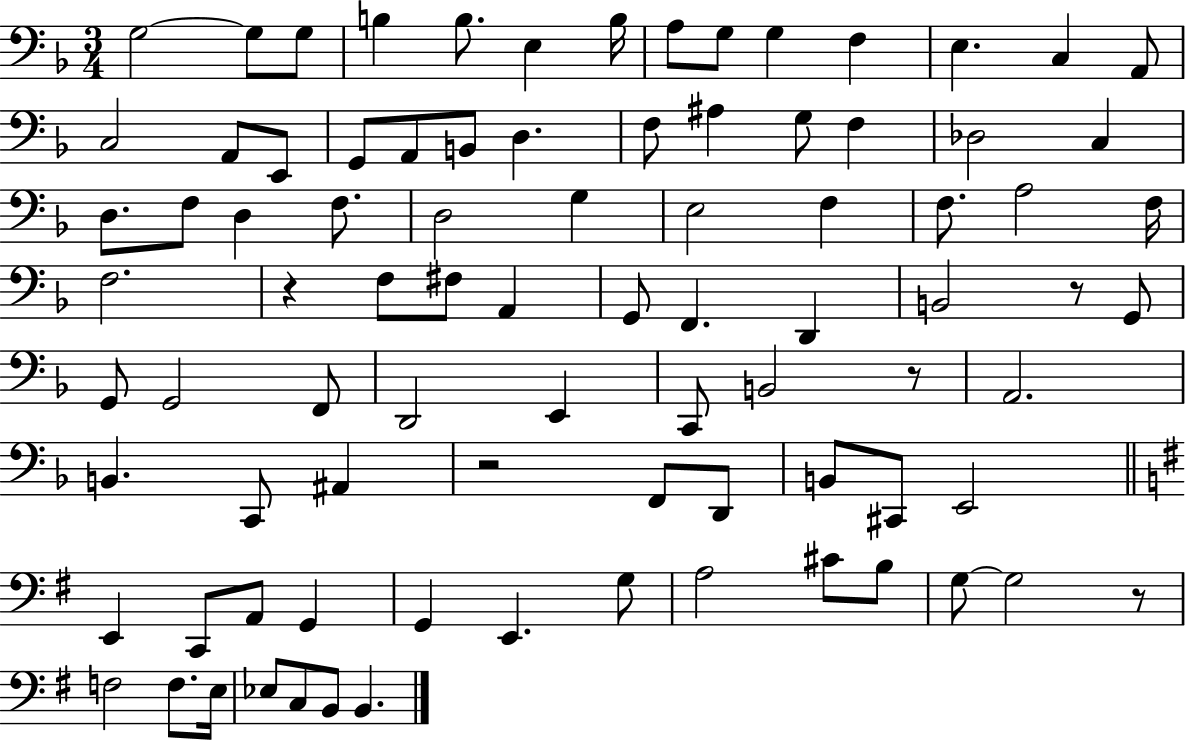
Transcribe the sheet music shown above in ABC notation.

X:1
T:
M:3/4
L:1/8
K:F clef=bass
G,4- G, G, | =B,2 =B,3/2 E,2 =B,/2 | A, G, G,2 F,2 | E,3 C,2 A,, |
C,4 A,, E,, | G,, A,, =B,, D,3 | F, ^A,2 G, F,2 | _D,4 C,2 |
D,3/2 F, D,2 F,3/2 | D,4 G,2 | E,4 F,2 | F,3/2 A,4 F,/2 |
F,6 | z2 F, ^F, A,,2 | G,, F,,3 D,,2 | =B,,4 z G,, |
G,, G,,4 F,, | D,,4 E,,2 | C,, =B,,4 z | A,,6 |
=B,,3 C,, ^A,,2 | z4 F,, D,, | =B,, ^C,, E,,4 ||
K:Em clef=bass
E,,2 C,, A,, G,,2 | G,,2 E,,3 G, | A,4 ^C B, | G,- G,4 z |
=F,4 =F,3/2 E,/2 | _E, C, B,, B,,3 |]